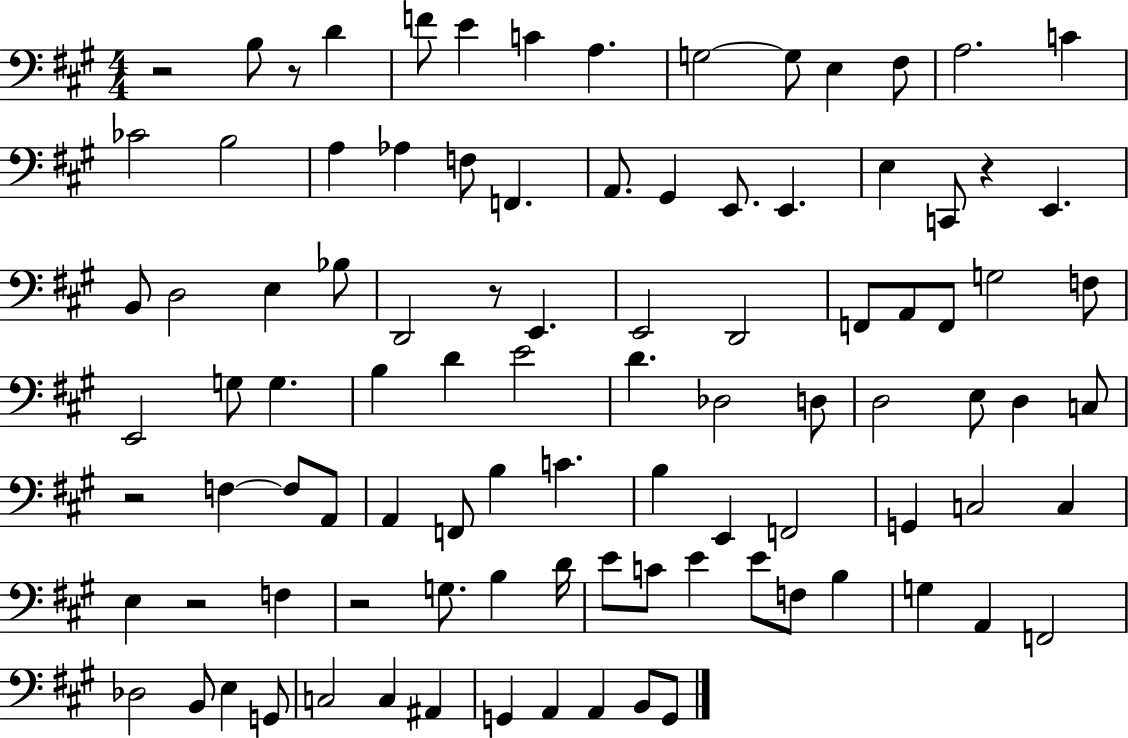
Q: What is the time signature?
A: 4/4